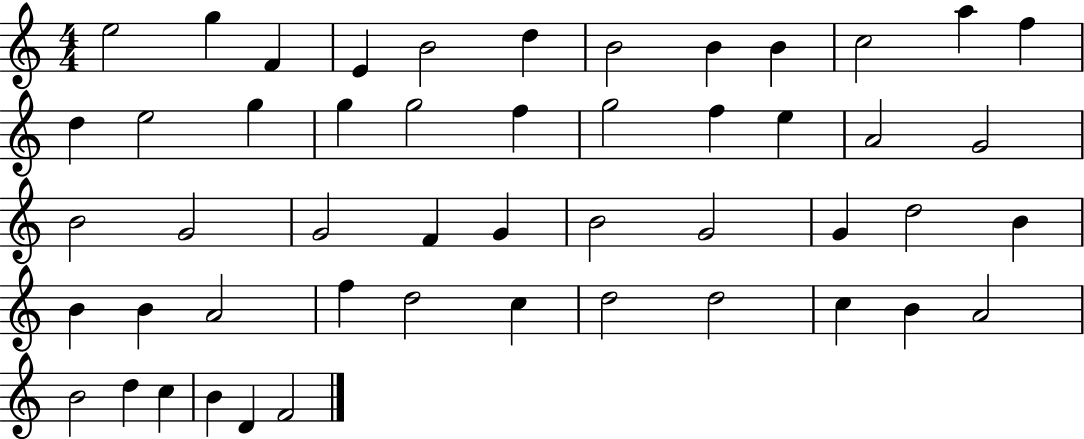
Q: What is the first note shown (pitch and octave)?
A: E5